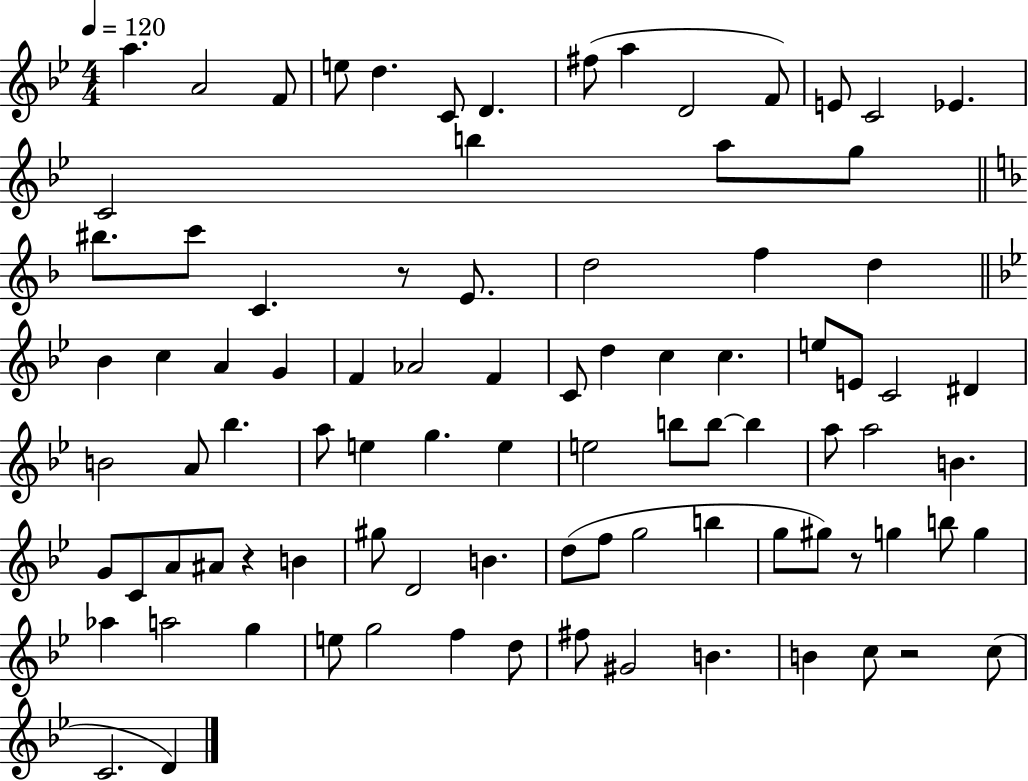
A5/q. A4/h F4/e E5/e D5/q. C4/e D4/q. F#5/e A5/q D4/h F4/e E4/e C4/h Eb4/q. C4/h B5/q A5/e G5/e B#5/e. C6/e C4/q. R/e E4/e. D5/h F5/q D5/q Bb4/q C5/q A4/q G4/q F4/q Ab4/h F4/q C4/e D5/q C5/q C5/q. E5/e E4/e C4/h D#4/q B4/h A4/e Bb5/q. A5/e E5/q G5/q. E5/q E5/h B5/e B5/e B5/q A5/e A5/h B4/q. G4/e C4/e A4/e A#4/e R/q B4/q G#5/e D4/h B4/q. D5/e F5/e G5/h B5/q G5/e G#5/e R/e G5/q B5/e G5/q Ab5/q A5/h G5/q E5/e G5/h F5/q D5/e F#5/e G#4/h B4/q. B4/q C5/e R/h C5/e C4/h. D4/q